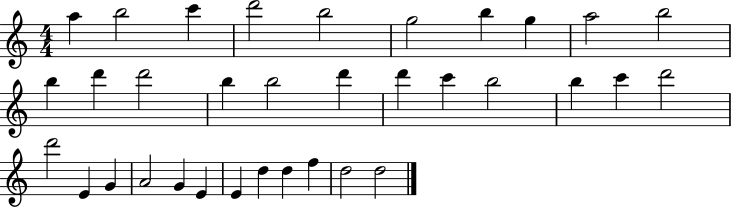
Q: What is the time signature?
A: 4/4